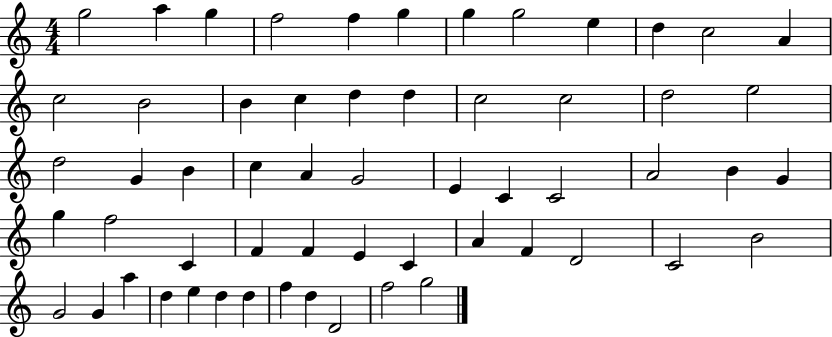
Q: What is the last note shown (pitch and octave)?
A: G5